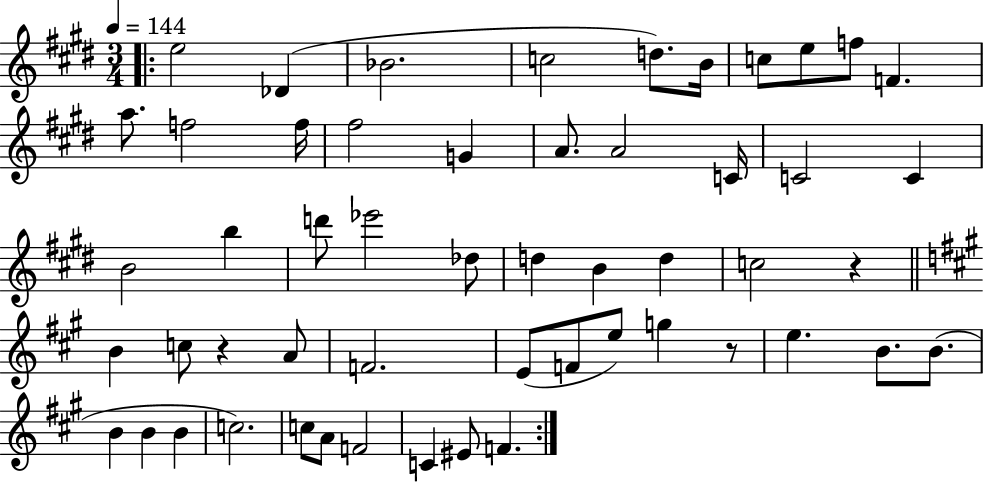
X:1
T:
M:3/4
L:1/8
Q:1/4=144
K:E
|: e4 (_D2 | _B6 | =c4 =d3/2) B/2 | =c e =f =F3 |
a3/2 =f4 =f/2 | f4 =G2 | A3/2 A4 =C/2 | =C4 =C2 |
B4 b2 | =d' _e'4 _d | =d2 B2 =d2 | =c4 z2 ||
K:A
B2 =c z2 A | =F6 | (E =F e) =g2 z | e3 B3/2 (B3/2 |
B2 B2 B2 | =c6) | =c A =F4 | =C2 ^E =F3 :|